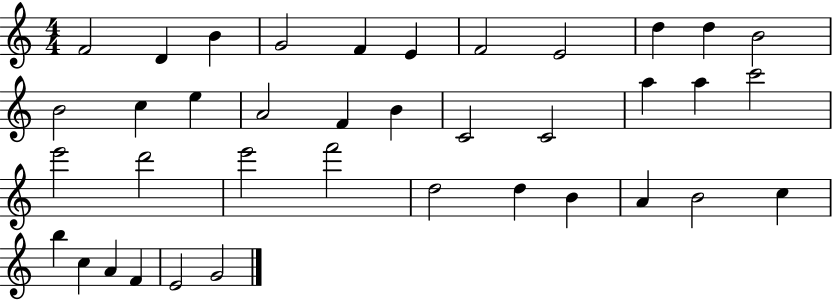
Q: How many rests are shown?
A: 0